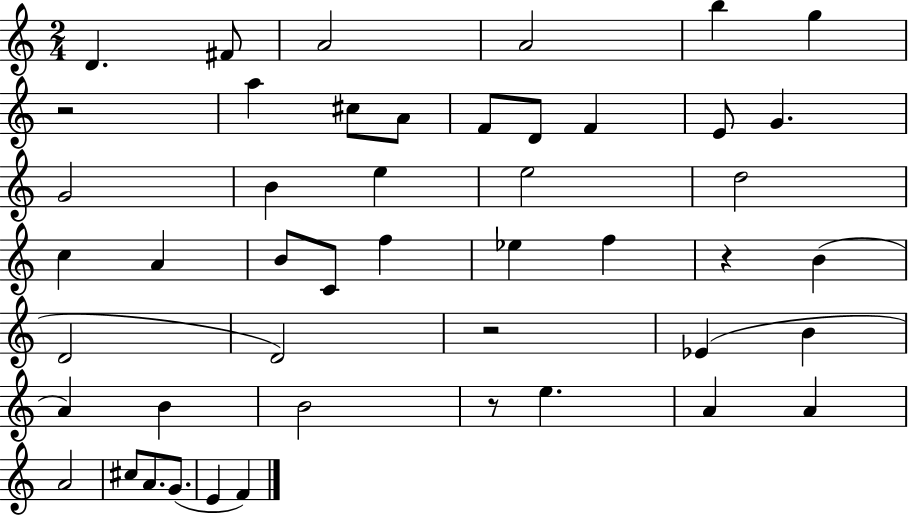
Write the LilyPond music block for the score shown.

{
  \clef treble
  \numericTimeSignature
  \time 2/4
  \key c \major
  d'4. fis'8 | a'2 | a'2 | b''4 g''4 | \break r2 | a''4 cis''8 a'8 | f'8 d'8 f'4 | e'8 g'4. | \break g'2 | b'4 e''4 | e''2 | d''2 | \break c''4 a'4 | b'8 c'8 f''4 | ees''4 f''4 | r4 b'4( | \break d'2 | d'2) | r2 | ees'4( b'4 | \break a'4) b'4 | b'2 | r8 e''4. | a'4 a'4 | \break a'2 | cis''8 a'8. g'8.( | e'4 f'4) | \bar "|."
}